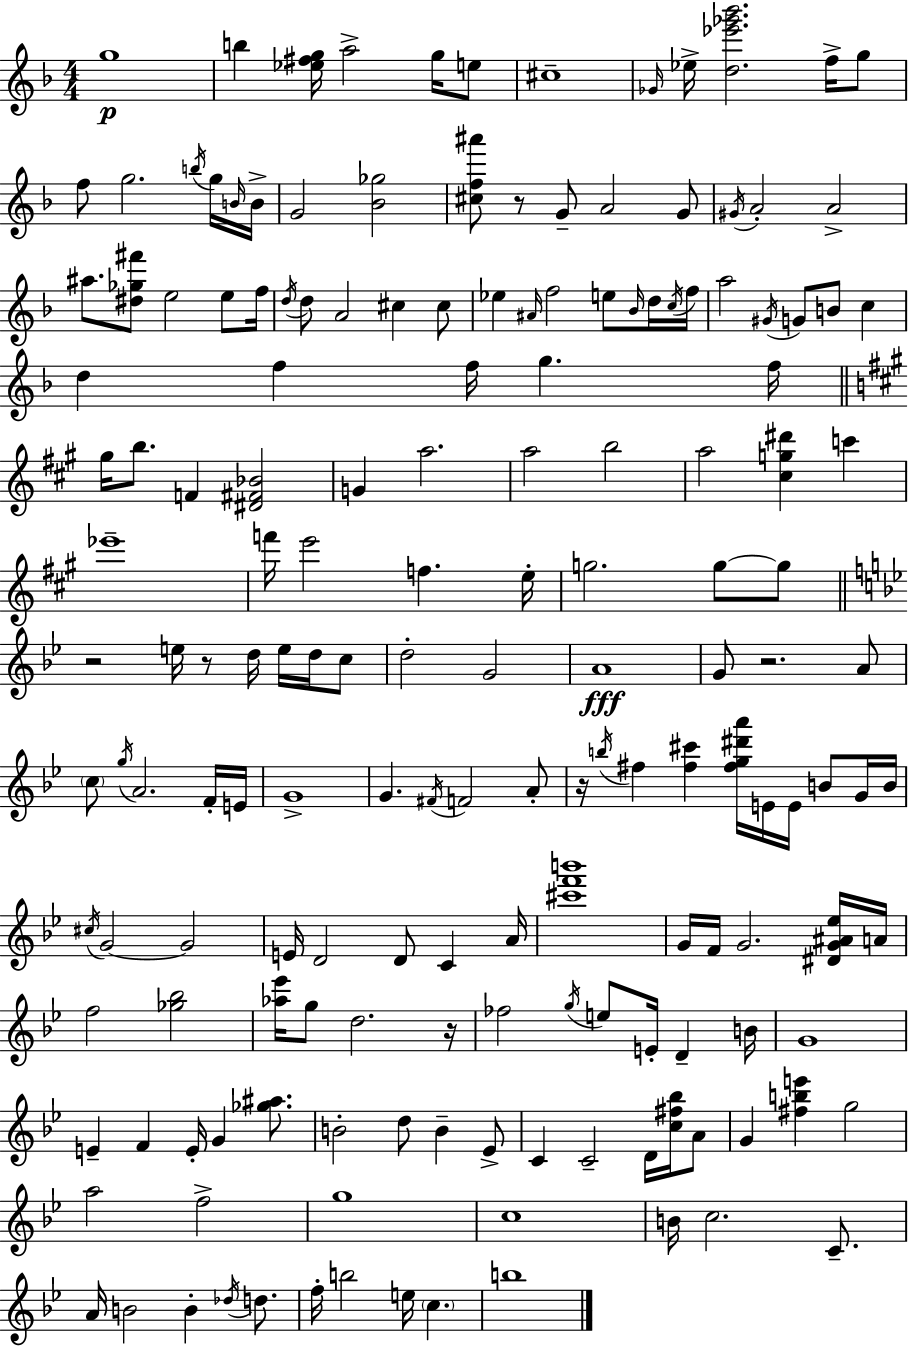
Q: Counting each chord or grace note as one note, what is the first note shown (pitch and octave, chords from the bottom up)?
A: G5